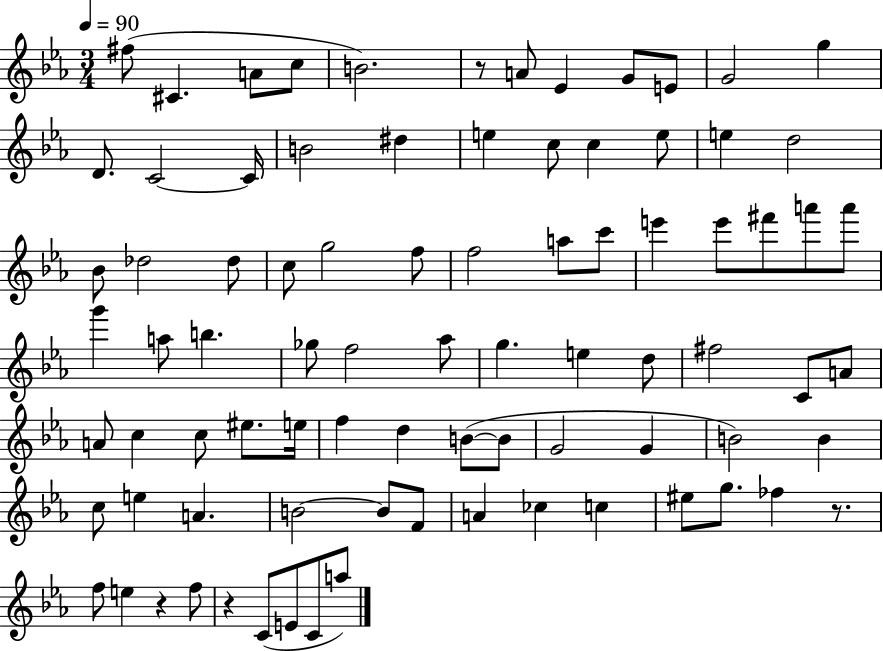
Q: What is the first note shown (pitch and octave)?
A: F#5